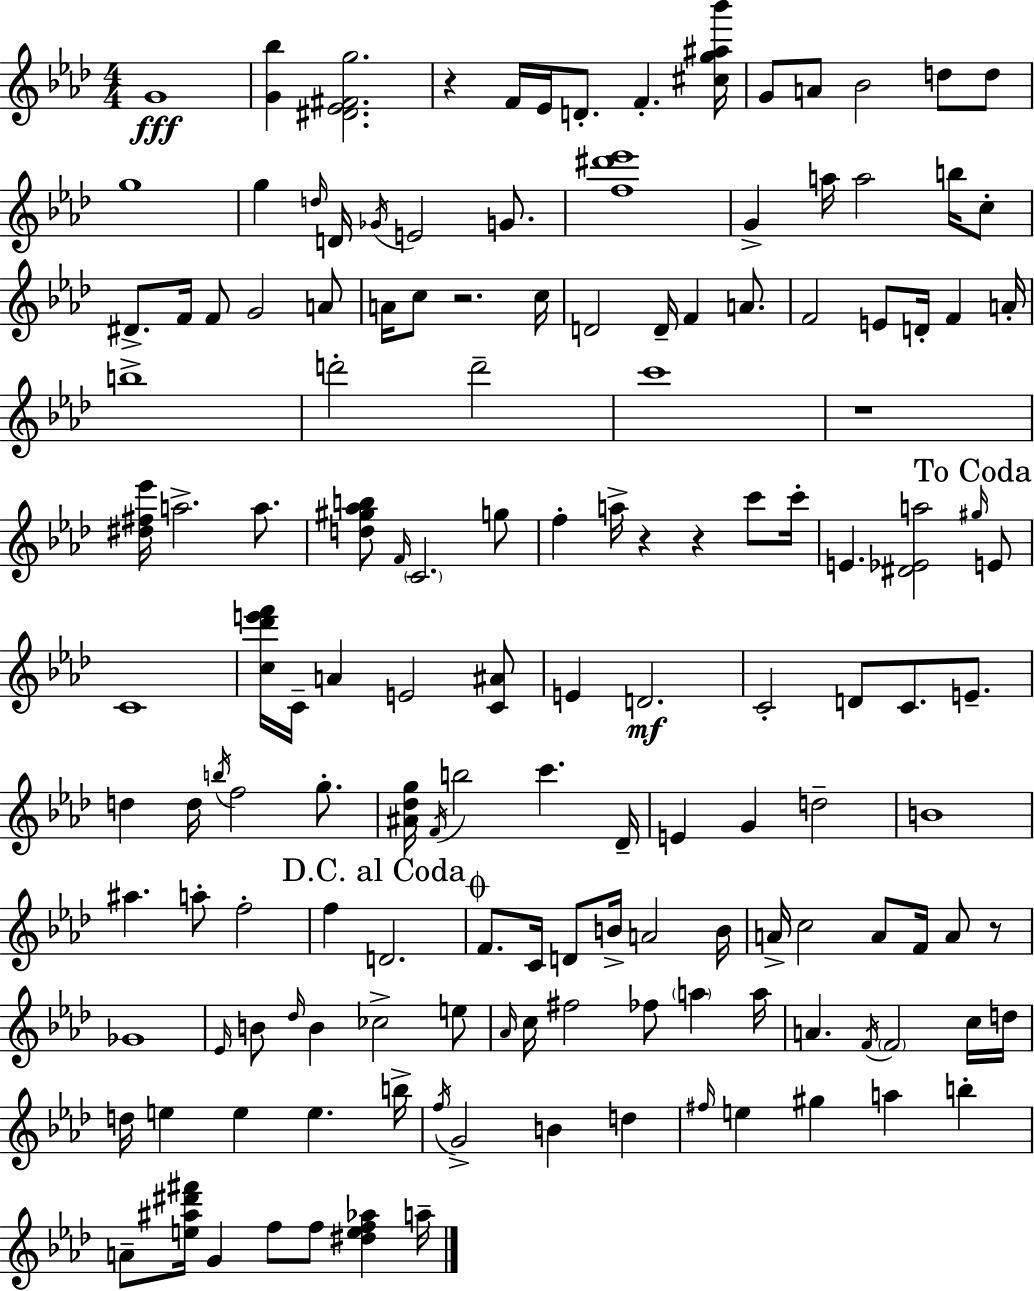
G4/w [G4,Bb5]/q [D#4,Eb4,F#4,G5]/h. R/q F4/s Eb4/s D4/e. F4/q. [C#5,G5,A#5,Bb6]/s G4/e A4/e Bb4/h D5/e D5/e G5/w G5/q {D5/s} D4/s {Gb4/s} E4/h G4/e. [F5,D#6,Eb6]/w G4/q A5/s A5/h B5/s C5/e D#4/e. F4/s F4/e G4/h A4/e A4/s C5/e R/h. C5/s D4/h D4/s F4/q A4/e. F4/h E4/e D4/s F4/q A4/s B5/w D6/h D6/h C6/w R/w [D#5,F#5,Eb6]/s A5/h. A5/e. [D5,G#5,Ab5,B5]/e {F4/s} C4/h. G5/e F5/q A5/s R/q R/q C6/e C6/s E4/q. [D#4,Eb4,A5]/h {G#5/s} E4/e C4/w [C5,Db6,E6,F6]/s C4/s A4/q E4/h [C4,A#4]/e E4/q D4/h. C4/h D4/e C4/e. E4/e. D5/q D5/s {B5/s} F5/h G5/e. [A#4,Db5,G5]/s {F4/s} B5/h C6/q. Db4/s E4/q G4/q D5/h B4/w A#5/q. A5/e F5/h F5/q D4/h. F4/e. C4/s D4/e B4/s A4/h B4/s A4/s C5/h A4/e F4/s A4/e R/e Gb4/w {Eb4/s} B4/e {Db5/s} B4/q Cb5/h E5/e {Ab4/s} C5/s F#5/h Fb5/e A5/q A5/s A4/q. {F4/s} F4/h C5/s D5/s D5/s E5/q E5/q E5/q. B5/s {F5/s} G4/h B4/q D5/q {F#5/s} E5/q G#5/q A5/q B5/q A4/e [E5,A#5,D#6,F#6]/s G4/q F5/e F5/e [D#5,E5,F5,Ab5]/q A5/s